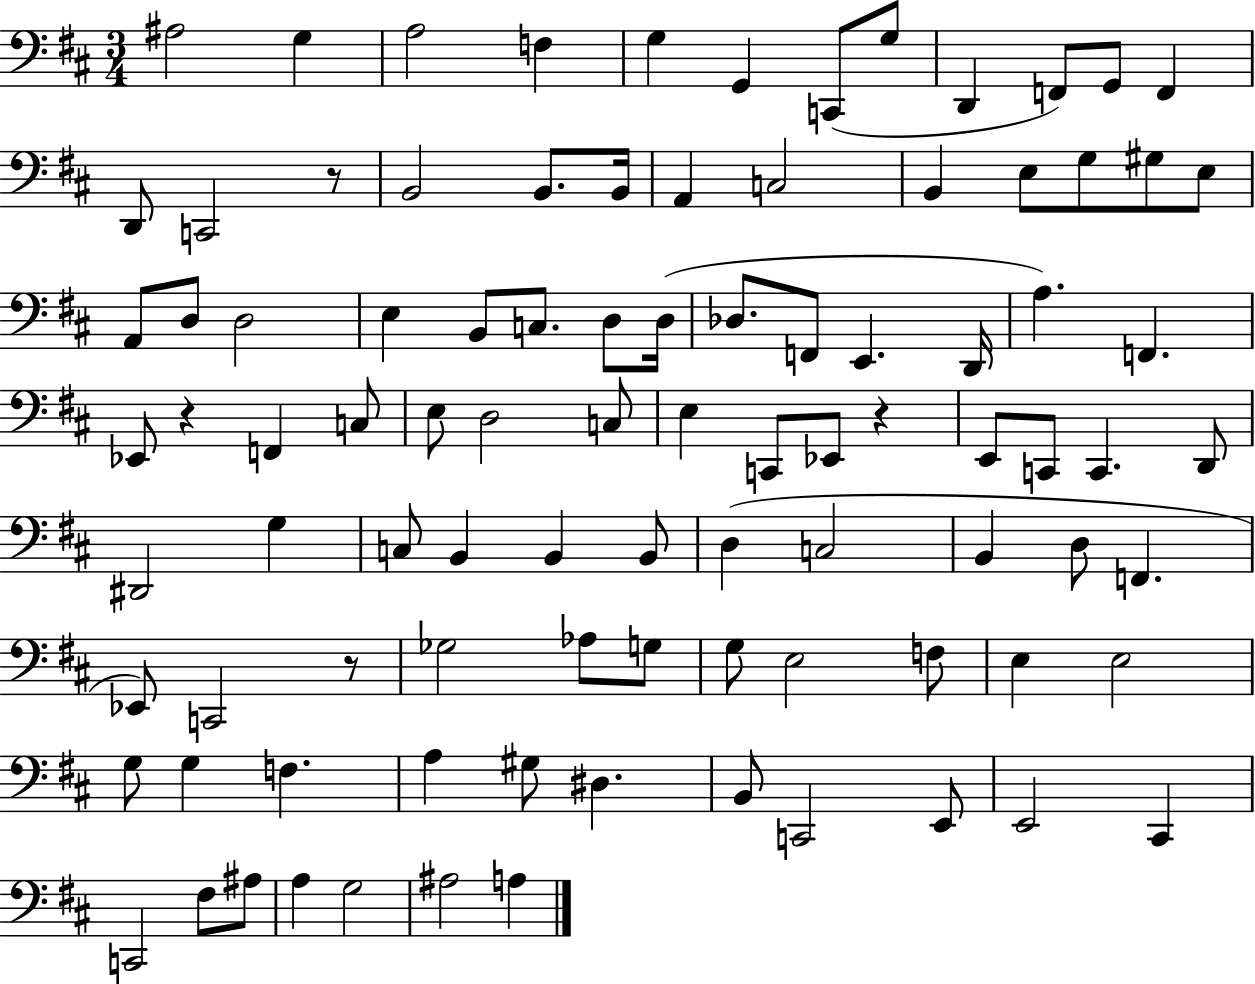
A#3/h G3/q A3/h F3/q G3/q G2/q C2/e G3/e D2/q F2/e G2/e F2/q D2/e C2/h R/e B2/h B2/e. B2/s A2/q C3/h B2/q E3/e G3/e G#3/e E3/e A2/e D3/e D3/h E3/q B2/e C3/e. D3/e D3/s Db3/e. F2/e E2/q. D2/s A3/q. F2/q. Eb2/e R/q F2/q C3/e E3/e D3/h C3/e E3/q C2/e Eb2/e R/q E2/e C2/e C2/q. D2/e D#2/h G3/q C3/e B2/q B2/q B2/e D3/q C3/h B2/q D3/e F2/q. Eb2/e C2/h R/e Gb3/h Ab3/e G3/e G3/e E3/h F3/e E3/q E3/h G3/e G3/q F3/q. A3/q G#3/e D#3/q. B2/e C2/h E2/e E2/h C#2/q C2/h F#3/e A#3/e A3/q G3/h A#3/h A3/q